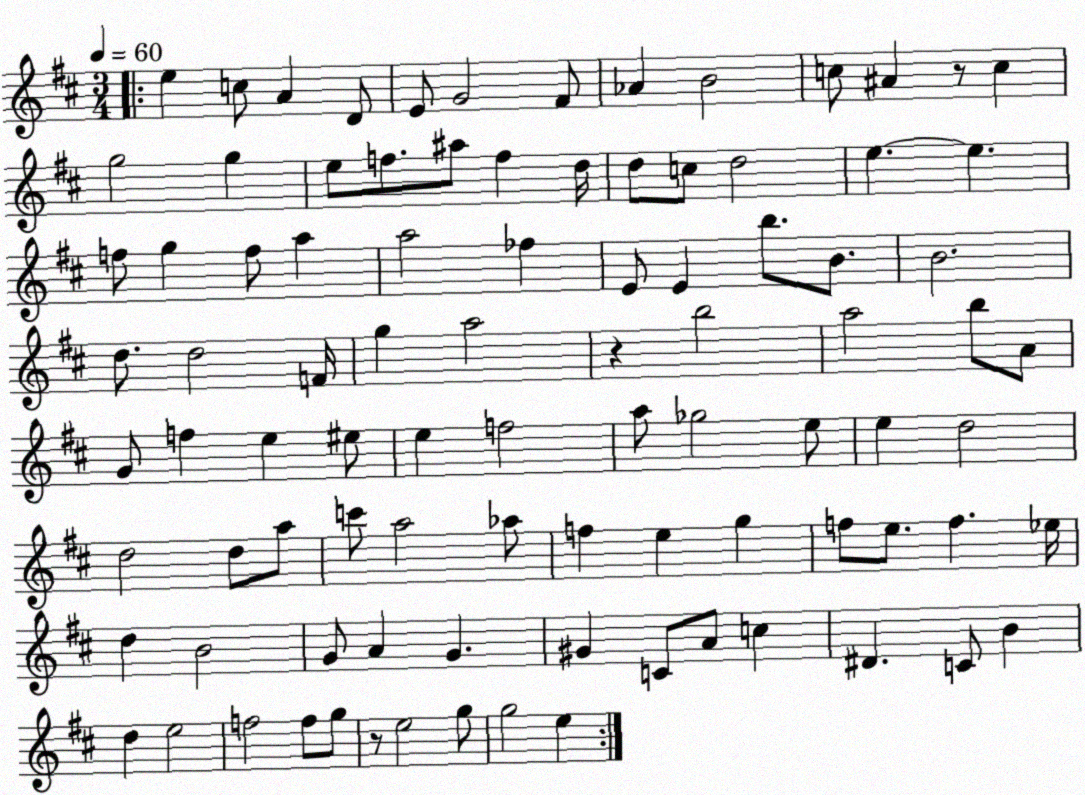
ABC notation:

X:1
T:
M:3/4
L:1/8
Q:1/4=60
K:D
|: e2 =c A2 D | E G4 F | _A2 B4 | =c ^A2 z =c2 |
g4 g2 | e =f3/2 ^a =f2 d/2 | d =c d4 | e3- e3 |
=f g2 =f a2 | a4 _f2 | E E2 b3/2 B3/2 | B6 |
d3/2 d4 =F/2 | g2 a4 | z2 b4 | a4 b A |
G =f2 e2 ^e | e2 =f4 | a _g4 e | e2 d4 |
d4 d a | =c' a4 _a | =f2 e2 g2 | =f e3/2 =f3 _e/2 |
d2 B4 | G A2 G3 | ^G2 =C A =c2 | ^D3 =C B2 |
d2 e4 | =f4 =f g | z e4 g | g4 e2 :|